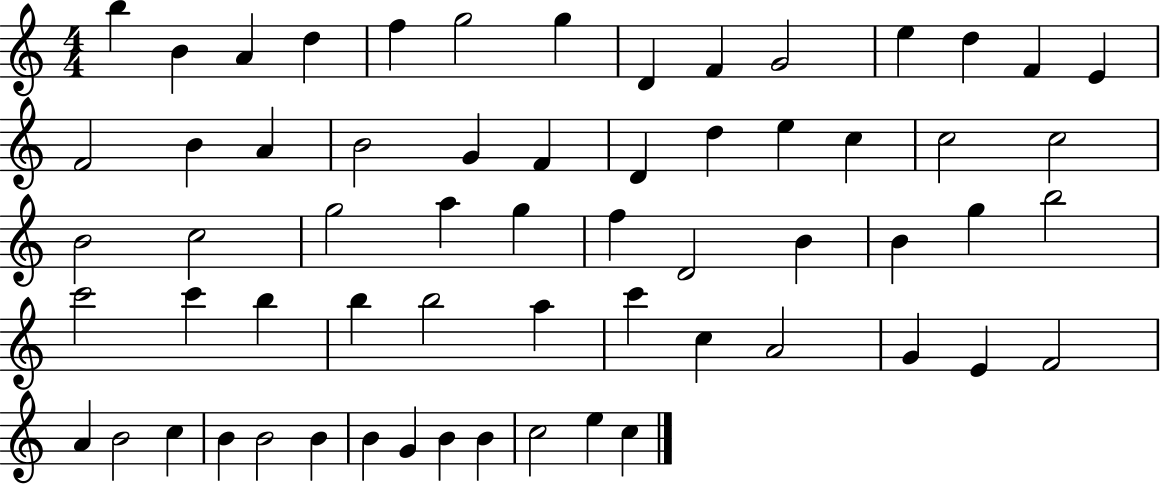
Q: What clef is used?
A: treble